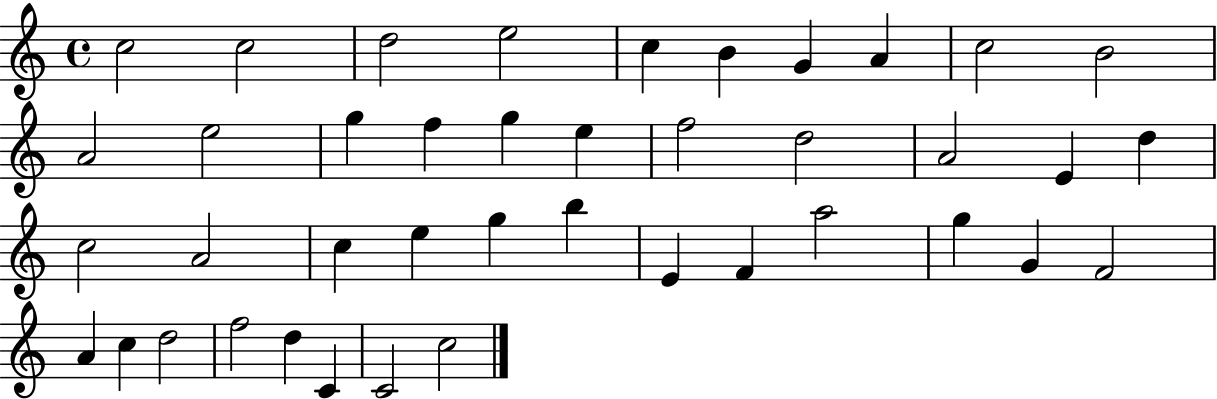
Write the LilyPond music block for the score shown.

{
  \clef treble
  \time 4/4
  \defaultTimeSignature
  \key c \major
  c''2 c''2 | d''2 e''2 | c''4 b'4 g'4 a'4 | c''2 b'2 | \break a'2 e''2 | g''4 f''4 g''4 e''4 | f''2 d''2 | a'2 e'4 d''4 | \break c''2 a'2 | c''4 e''4 g''4 b''4 | e'4 f'4 a''2 | g''4 g'4 f'2 | \break a'4 c''4 d''2 | f''2 d''4 c'4 | c'2 c''2 | \bar "|."
}